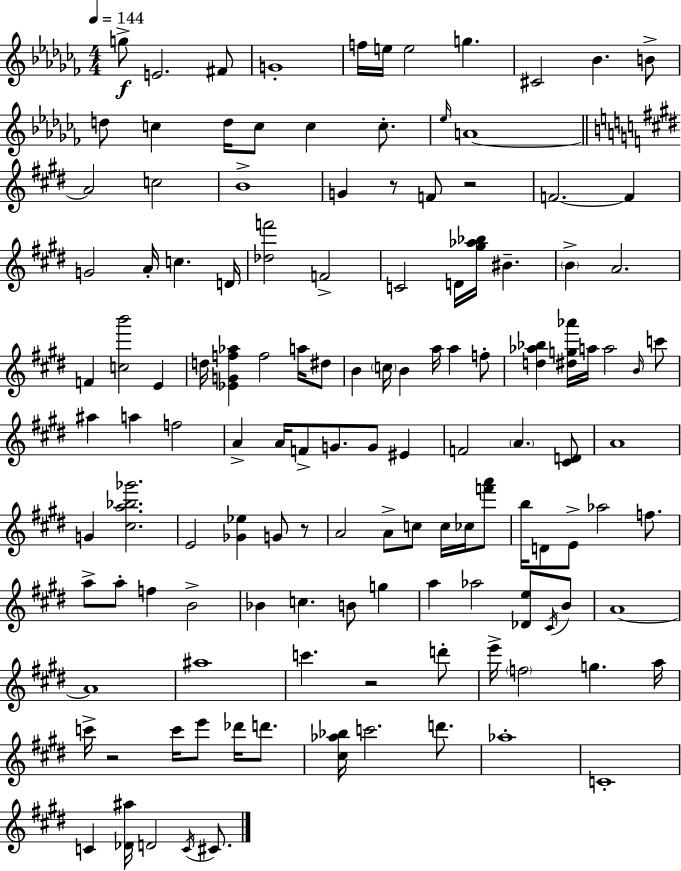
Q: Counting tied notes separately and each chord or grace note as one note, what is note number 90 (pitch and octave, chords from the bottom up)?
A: F5